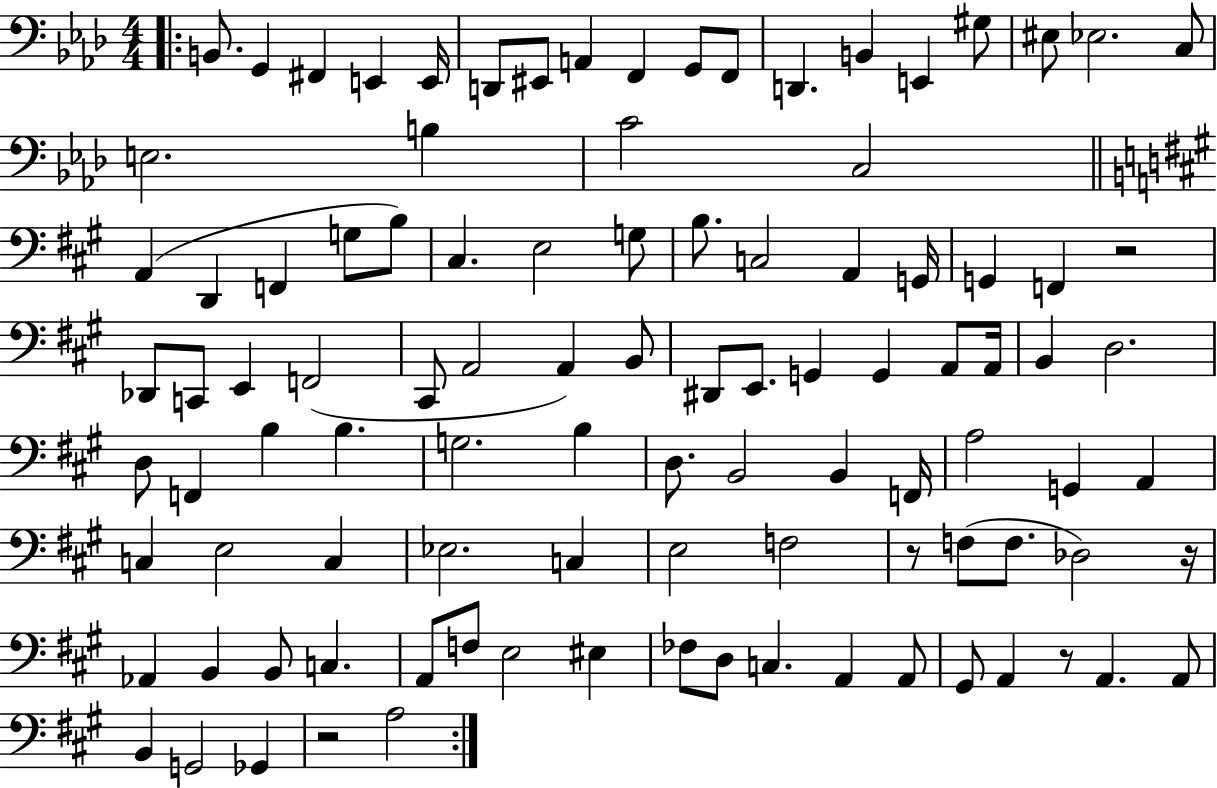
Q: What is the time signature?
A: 4/4